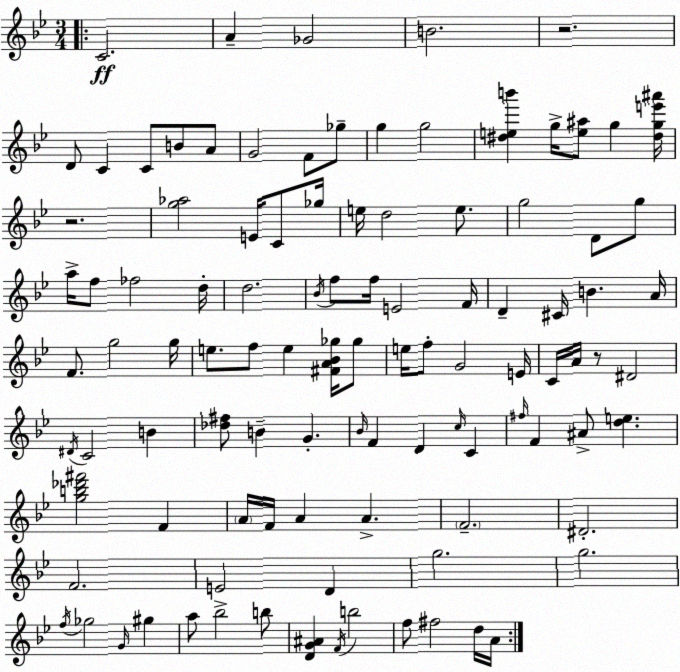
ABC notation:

X:1
T:
M:3/4
L:1/8
K:Bb
|: !ff!C6 | !tenuto!A2 _G4 | =B6 | z6 |
D C2 C =B A | G4 F !tenuto!_g | g2 g4 | [^d=e=b']2 !accent!g/2 [=e^a] g2 [^dg=e'^a']/2 |
z6 | [g_a]4 =E/2 C _g/2 | =e/2 d4 =e3/2 | g4 D g |
!accent!a/2 f _f4 .d/2 | d6 | {/B/2} f f/2 =E4 F/2 | !tenuto!D2 ^C/2 =B3 A/2 |
F3/2 g4 g/2 | =e3/2 f =e2 [^FAB_g]/2 _g | =e/2 .f G4 =E/2 | C/2 A/2 z ^D4 |
{/^D/2} C4 =B2 | [_d^f] !tenuto!=B2 .G3 | {B/2} F2 D2 {c/2} C2 | {^f/2} =F2 !accent!^A [d=e]3 |
[g=b_d'^f']4 =F2 | A/2 F/2 A2 !accent!A3 | !tenuto!F6 | .^D6 |
F6 | =E4 D2 | g6 | g6 |
{/f/2} _g4 {=G/2} ^g2 | a !accent!b4 =b | [DG^A]2 {/F/2} =b4 | f ^f4 d/2 A/2 :|